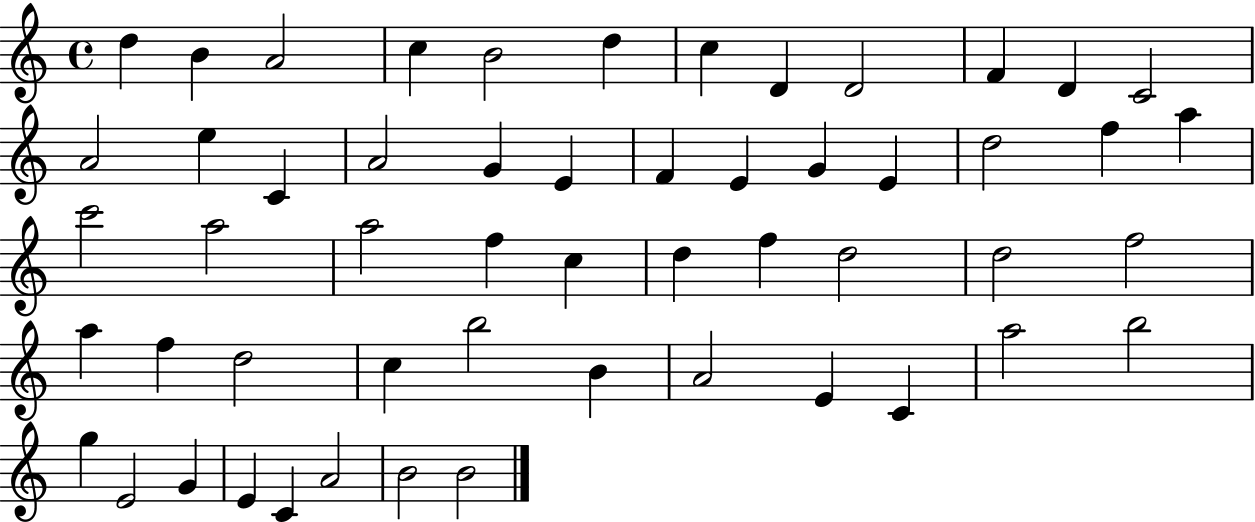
X:1
T:
M:C
L:1/8
K:C
d2 B2 A4 | c2 B4 d2 | c2 D2 D4 | F2 D2 C4 |
A4 e2 C2 | A4 G2 E2 | F2 E2 G2 E2 | d4 f2 a2 |
c'4 a4 | a4 f2 c2 | d2 f2 d4 | d4 f4 |
a2 f2 d4 | c2 b4 B2 | A4 E2 C2 | a4 b4 |
g2 E4 G2 | E2 C2 A4 | B4 B4 |]